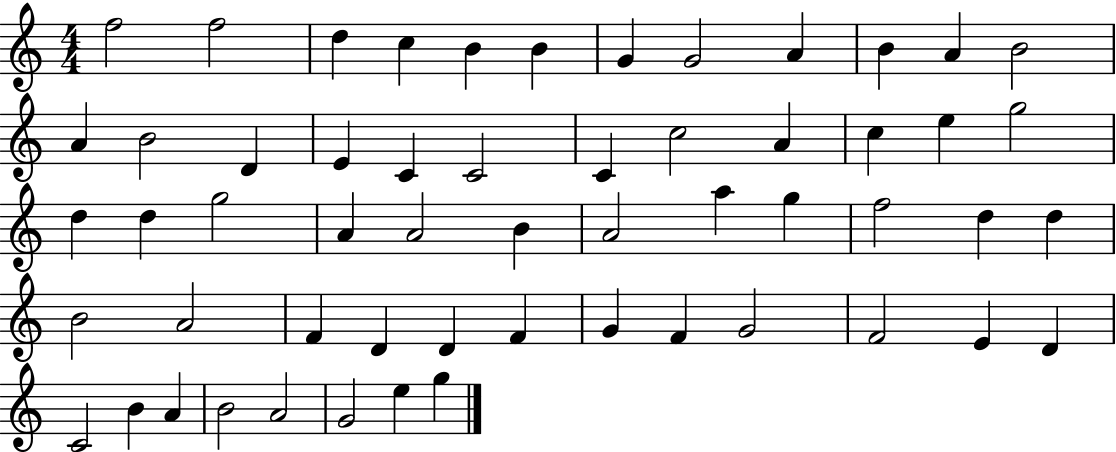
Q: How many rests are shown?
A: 0